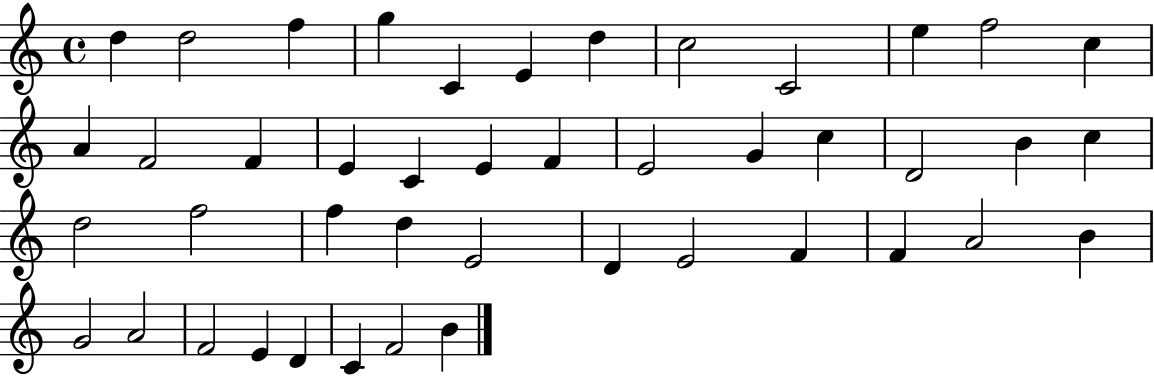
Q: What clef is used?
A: treble